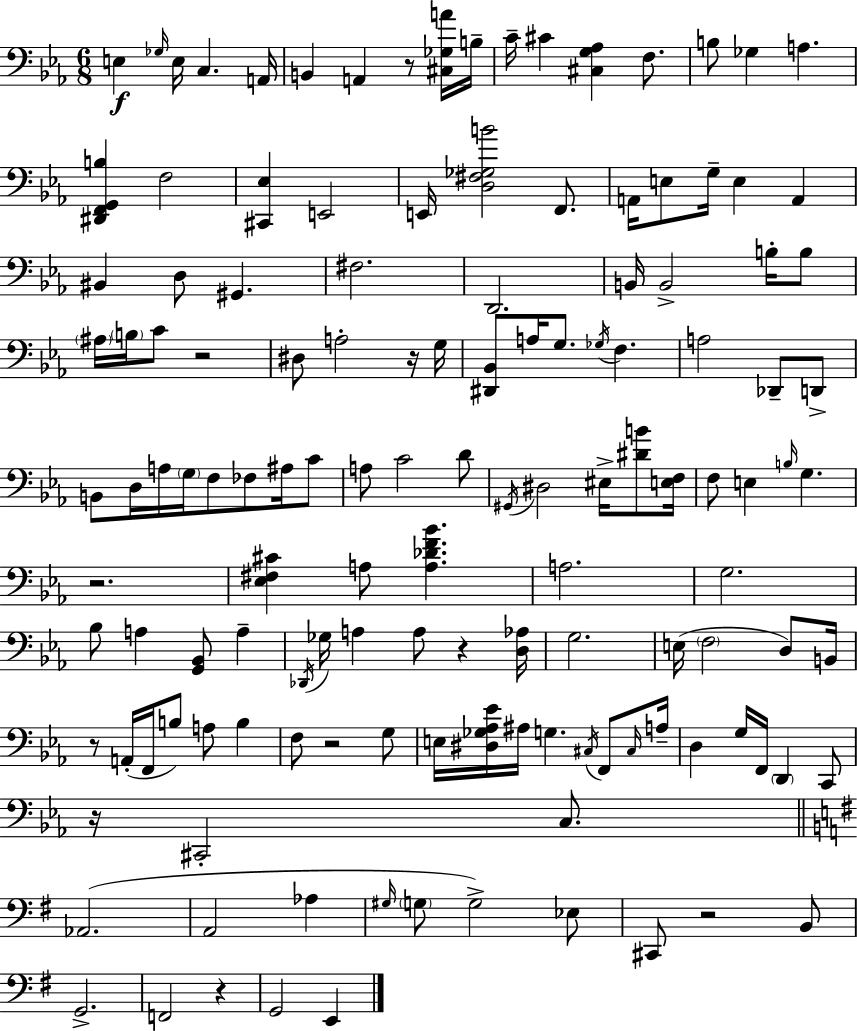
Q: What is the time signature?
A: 6/8